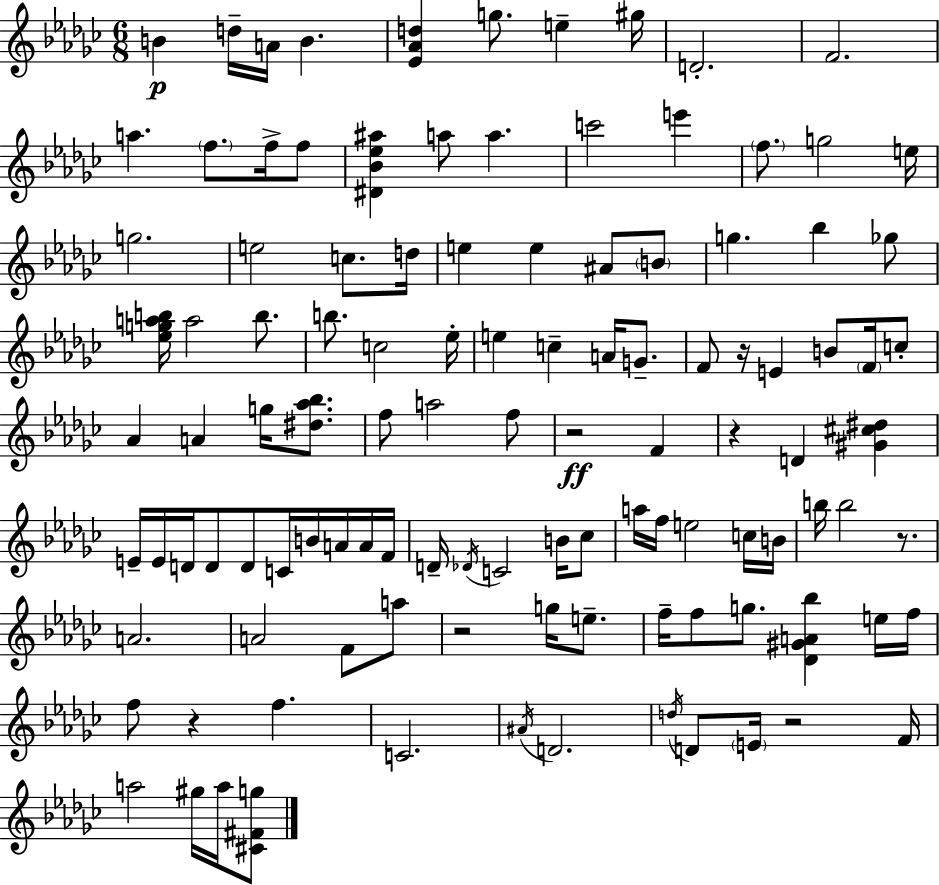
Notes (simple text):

B4/q D5/s A4/s B4/q. [Eb4,Ab4,D5]/q G5/e. E5/q G#5/s D4/h. F4/h. A5/q. F5/e. F5/s F5/e [D#4,Bb4,Eb5,A#5]/q A5/e A5/q. C6/h E6/q F5/e. G5/h E5/s G5/h. E5/h C5/e. D5/s E5/q E5/q A#4/e B4/e G5/q. Bb5/q Gb5/e [Eb5,G5,A5,B5]/s A5/h B5/e. B5/e. C5/h Eb5/s E5/q C5/q A4/s G4/e. F4/e R/s E4/q B4/e F4/s C5/e Ab4/q A4/q G5/s [D#5,Ab5,Bb5]/e. F5/e A5/h F5/e R/h F4/q R/q D4/q [G#4,C#5,D#5]/q E4/s E4/s D4/s D4/e D4/e C4/s B4/s A4/s A4/s F4/s D4/s {Db4/s} C4/h B4/s Cb5/e A5/s F5/s E5/h C5/s B4/s B5/s B5/h R/e. A4/h. A4/h F4/e A5/e R/h G5/s E5/e. F5/s F5/e G5/e. [Db4,G#4,A4,Bb5]/q E5/s F5/s F5/e R/q F5/q. C4/h. {A#4/s} D4/h. {D5/s} D4/e E4/s R/h F4/s A5/h G#5/s A5/s [C#4,F#4,G5]/e